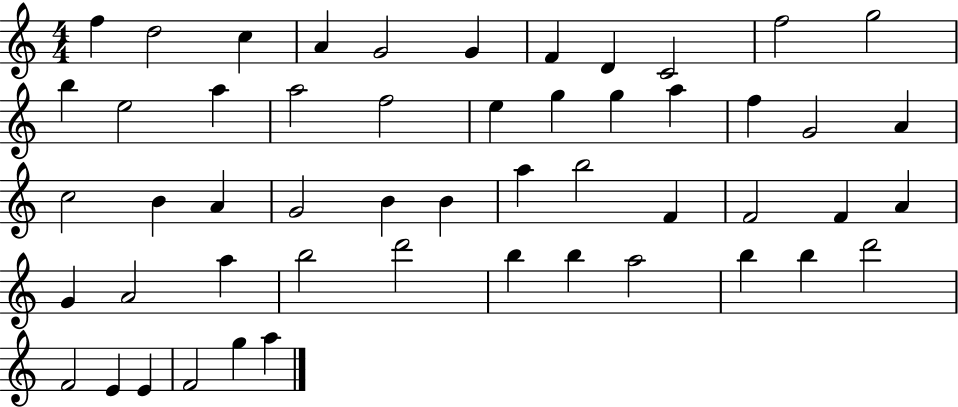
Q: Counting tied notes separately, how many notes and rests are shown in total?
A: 52